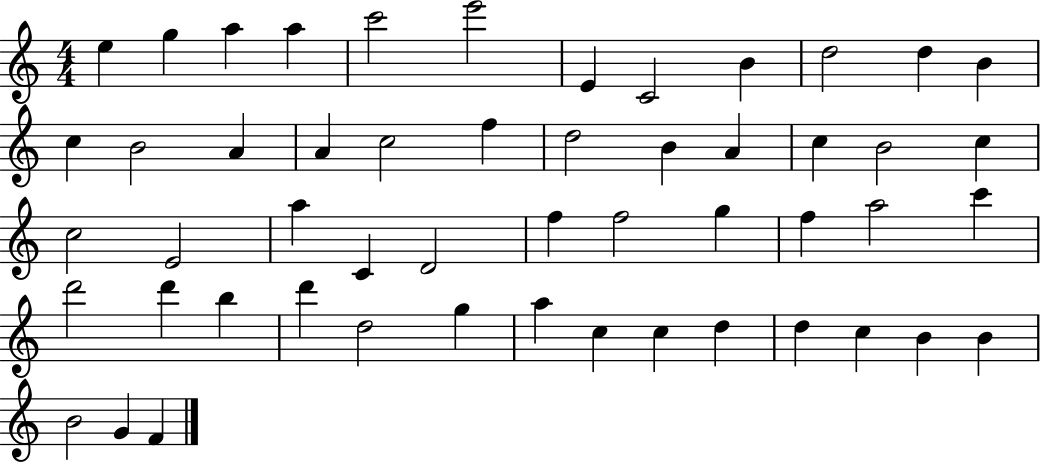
X:1
T:
M:4/4
L:1/8
K:C
e2 g2 a2 a2 | c'4 e'4 | E2 C4 B2 | d4 d2 B2 |
c2 B4 A2 | A2 c4 f2 | d4 B2 A2 | c2 B4 c2 |
c4 E4 | a2 C2 D4 | f2 f4 g2 | f2 a4 c'2 |
d'4 d'2 b2 | d'2 d4 g2 | a2 c2 c2 d2 | d2 c2 B2 B2 |
B4 G2 F2 |]